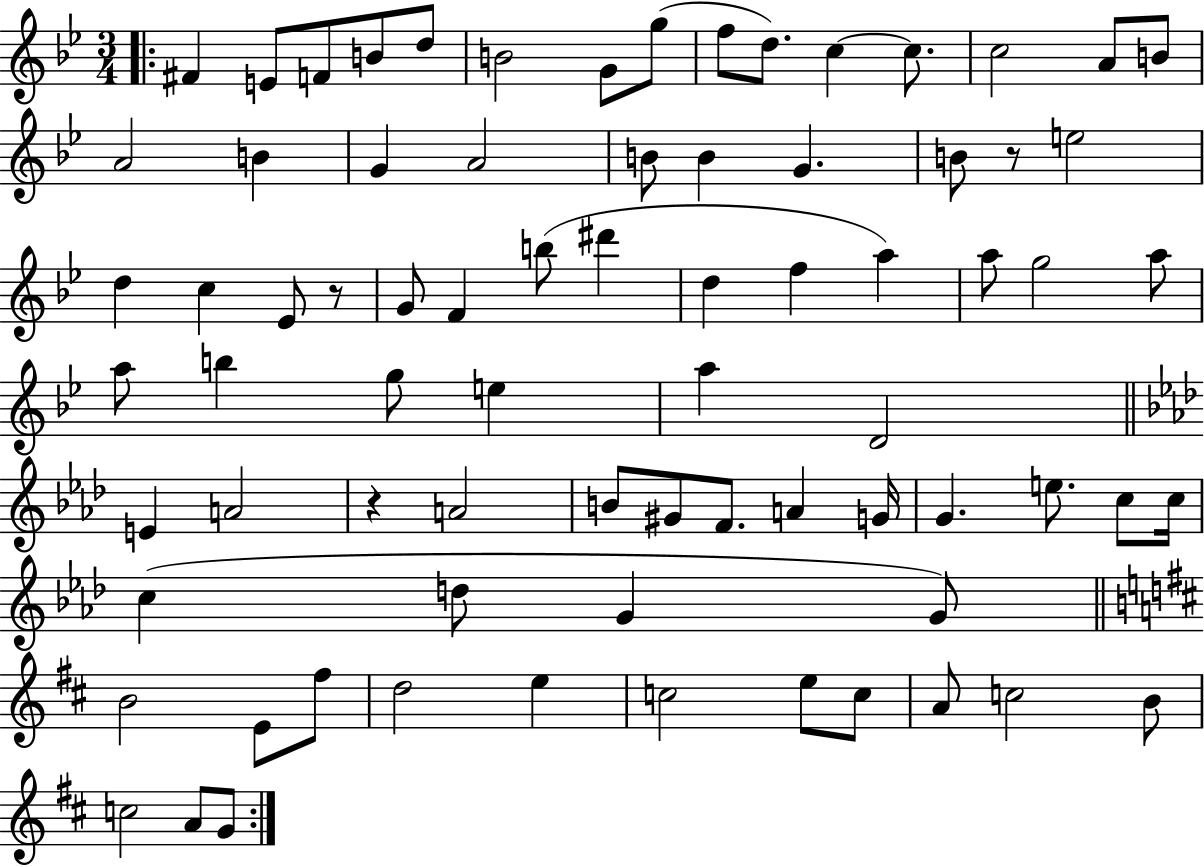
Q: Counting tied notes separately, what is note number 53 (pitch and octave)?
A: E5